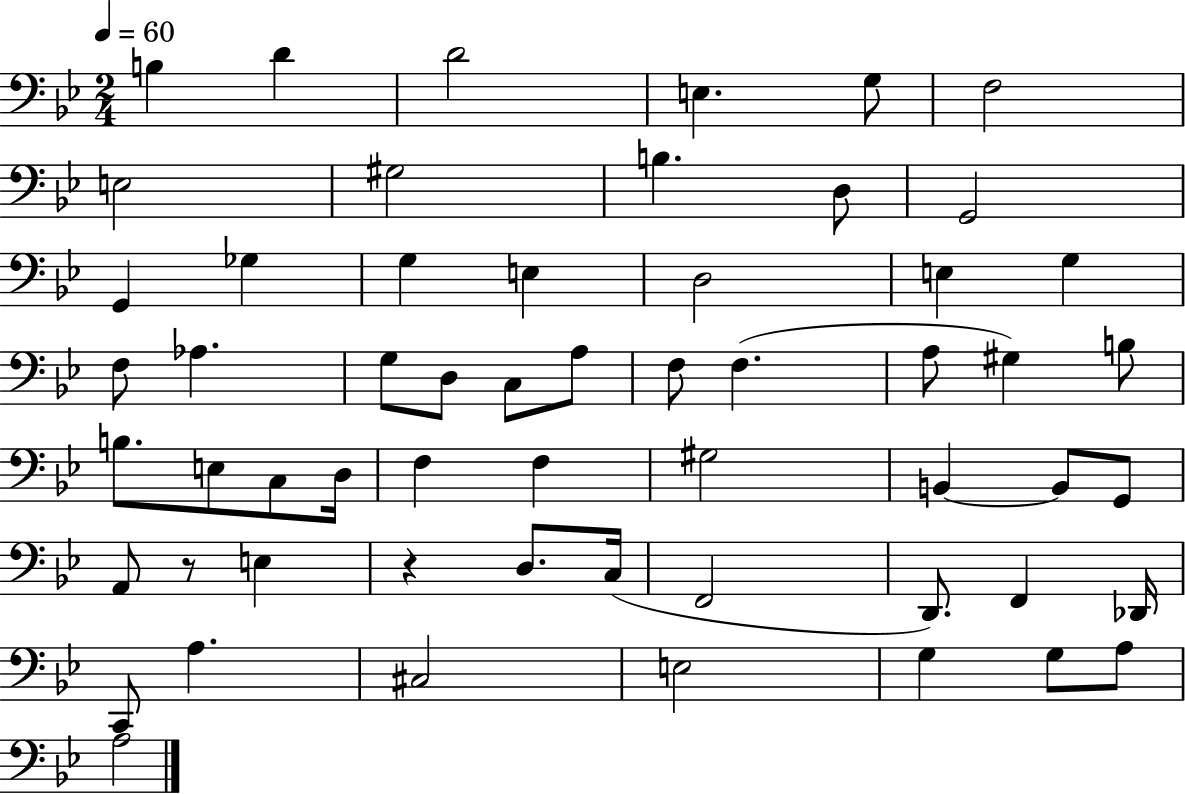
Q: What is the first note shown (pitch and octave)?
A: B3